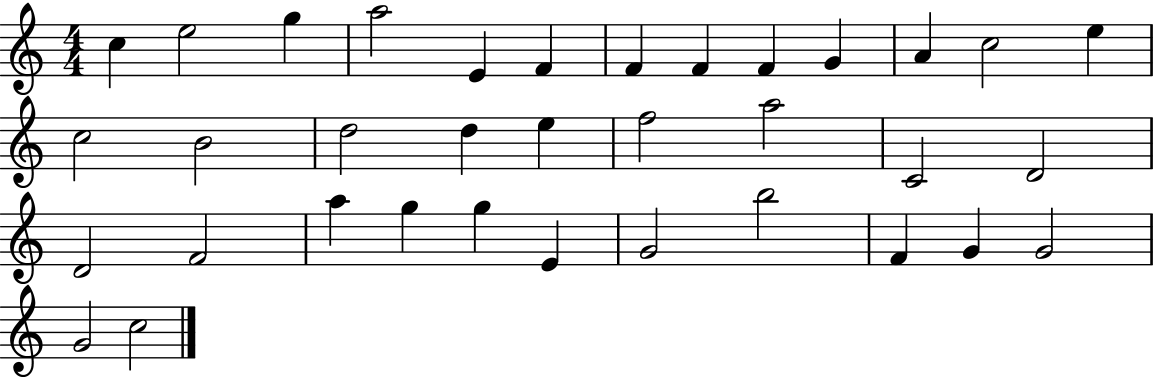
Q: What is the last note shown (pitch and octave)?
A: C5